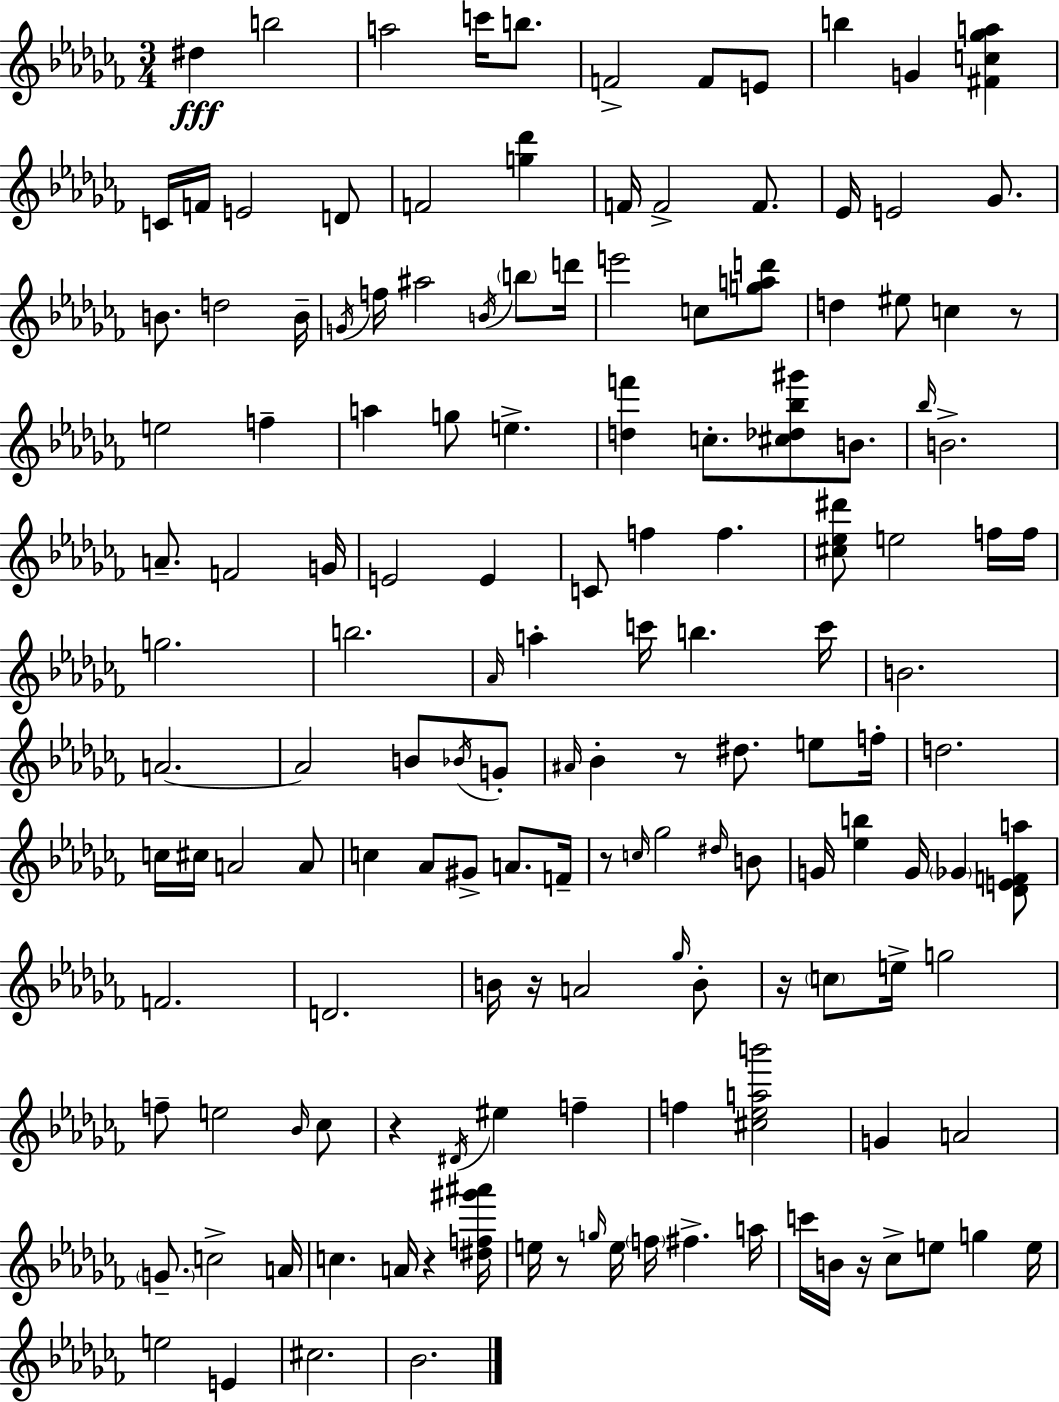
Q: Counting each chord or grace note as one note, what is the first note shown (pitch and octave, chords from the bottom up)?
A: D#5